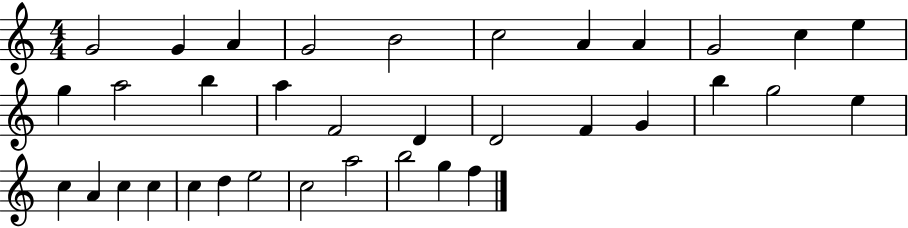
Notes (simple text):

G4/h G4/q A4/q G4/h B4/h C5/h A4/q A4/q G4/h C5/q E5/q G5/q A5/h B5/q A5/q F4/h D4/q D4/h F4/q G4/q B5/q G5/h E5/q C5/q A4/q C5/q C5/q C5/q D5/q E5/h C5/h A5/h B5/h G5/q F5/q